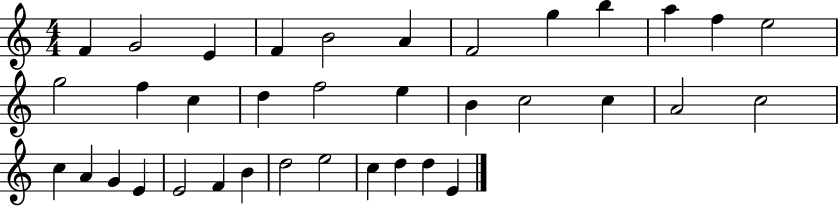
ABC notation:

X:1
T:
M:4/4
L:1/8
K:C
F2 G4 E2 | F2 B4 A2 | F4 g2 b2 | a2 f2 e4 |
g4 f2 c2 | d2 f4 e2 | B2 c4 c2 | A4 c4 |
c2 A2 G2 E2 | E4 F2 B2 | d4 e4 | c2 d2 d2 E2 |]